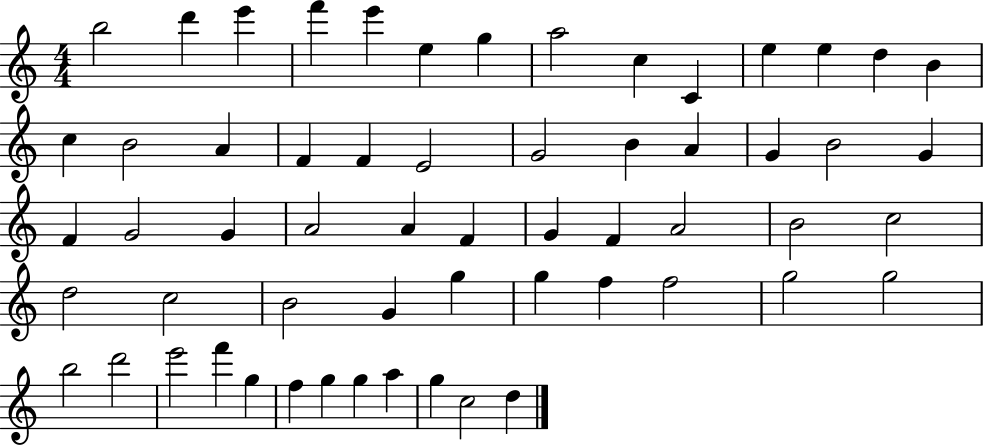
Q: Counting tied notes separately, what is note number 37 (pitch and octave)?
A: C5